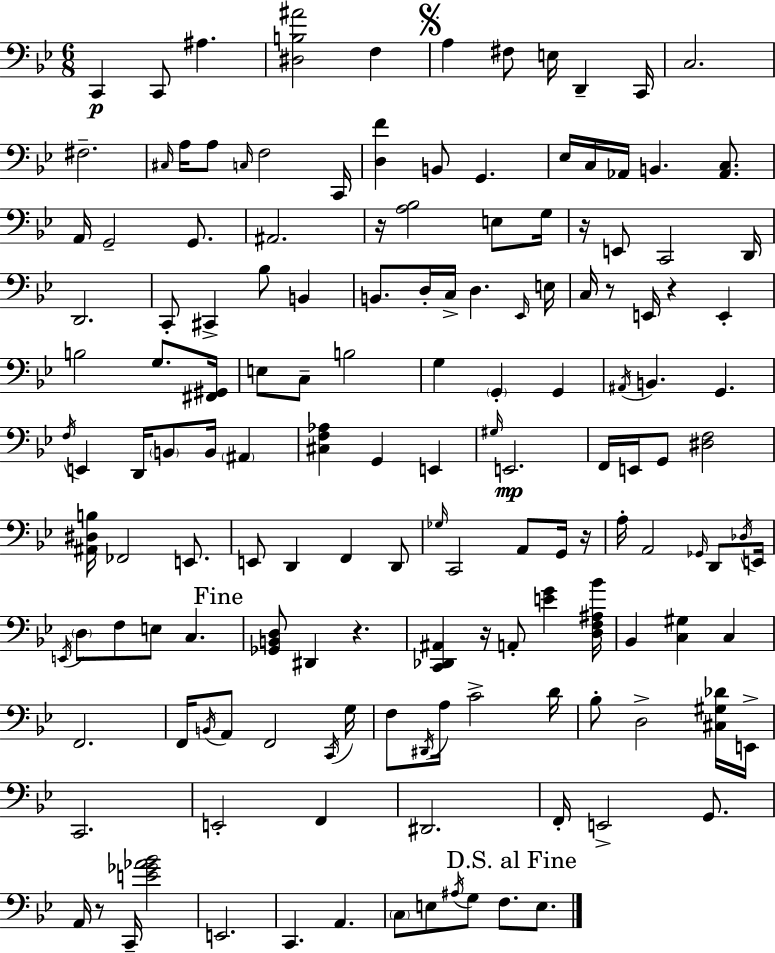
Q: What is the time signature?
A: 6/8